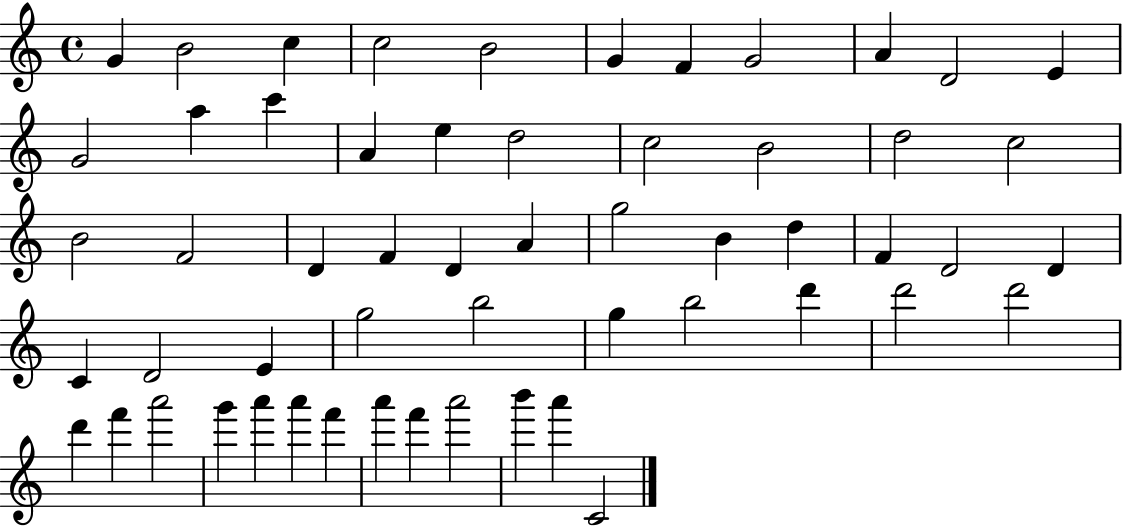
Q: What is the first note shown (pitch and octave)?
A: G4